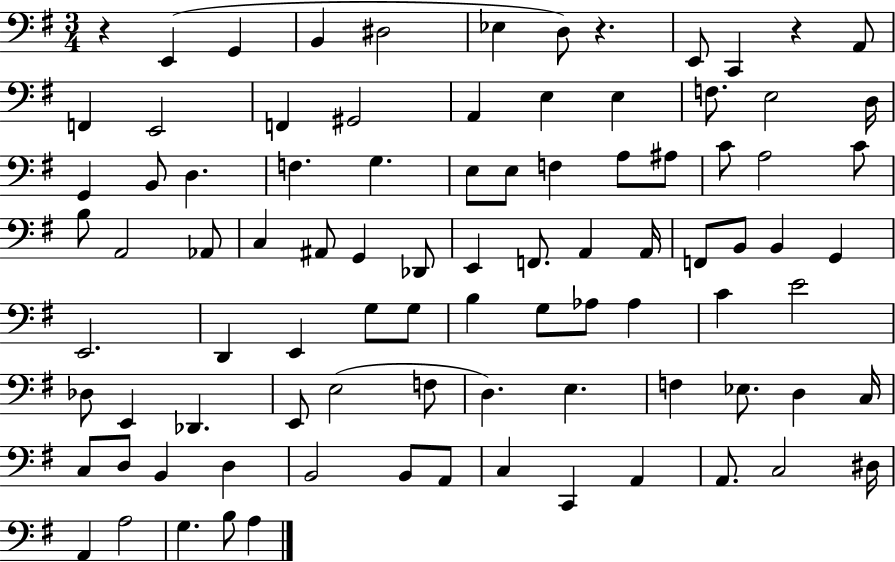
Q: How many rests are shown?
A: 3